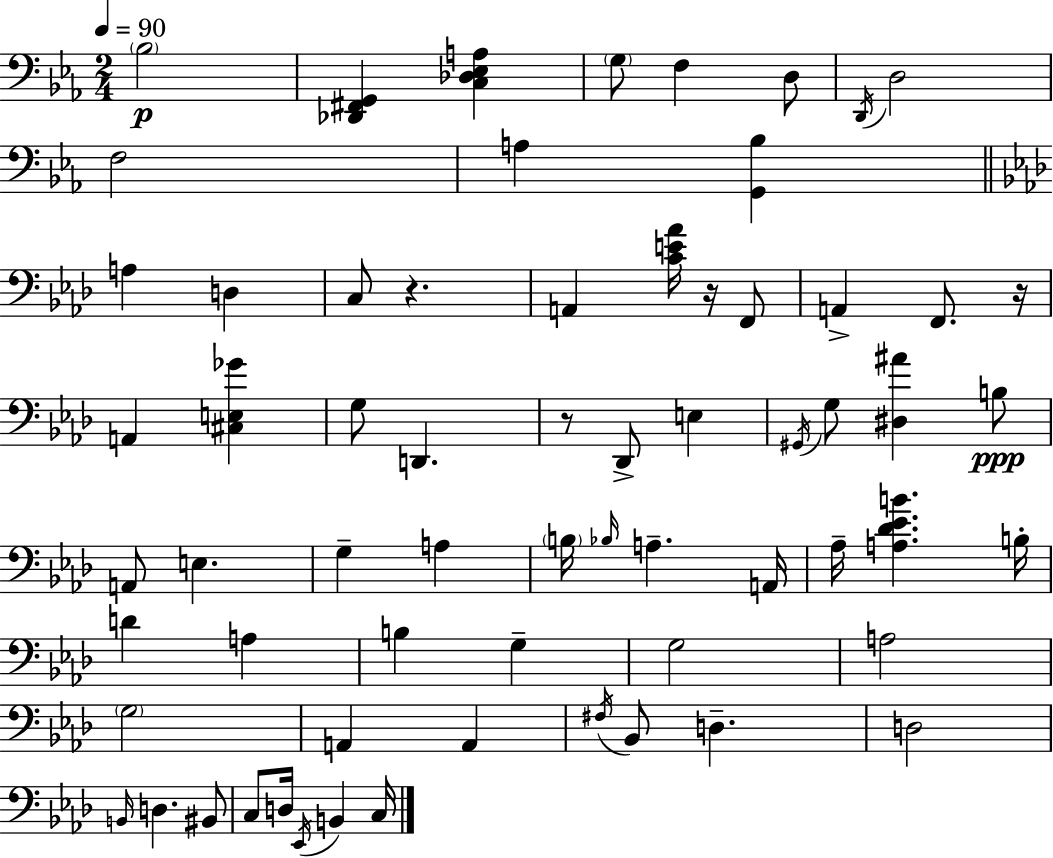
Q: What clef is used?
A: bass